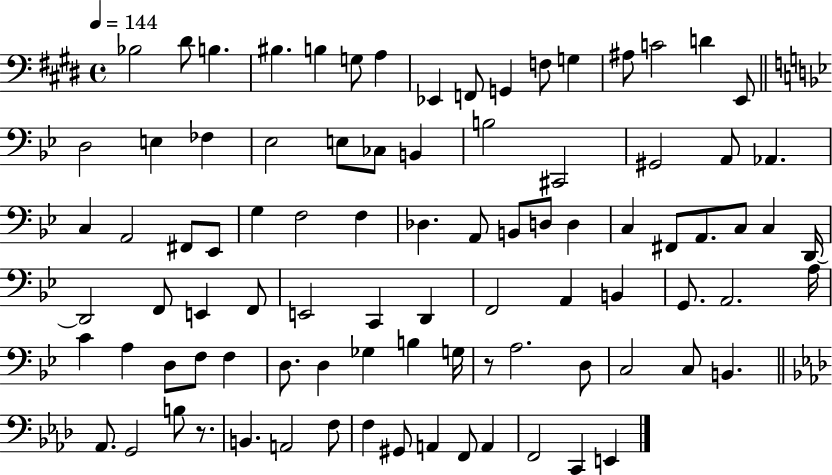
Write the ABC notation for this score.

X:1
T:
M:C
L:1/8
Q:1/4=144
K:E clef=bass
_B,4 D =B,3 | ^B,3 =B,2 =G, A,2 | _E,,2 =F,, =G,,2 =F, =G,2 | ^A, =C4 =D2 E,, ||
K:Gm clef=bass
D,4 =E,2 _F,2 | E,4 =E, _C, =B,,2 | =B,4 ^C,,4 | ^G,,4 A,, _A,,3 |
C,2 A,,4 ^F,, E,, | G,2 F,4 F,2 | _D,3 A,, =B,, =D, =D,2 | C,2 ^F,, A,,3/2 C, C,2 D,,/2- |
D,,4 F,, =E,,2 F,, | =E,,4 C,,2 D,,2 | F,,4 A,,2 =B,,2 | G,,3/2 A,,6 A,/2 |
C2 A,2 D, F, F,2 | D,3/2 D,2 _G,2 =B,2 =G,/2 | z A,6 D, | C,4 C, =B,,3 ||
K:Fm clef=bass
A,,3/2 G,,4 =B, z3/2 | =B,,3 =A,,4 F, | F,2 ^G,, =A,,2 F,, =A,,2 | F,,4 C,,2 =E,,2 |]